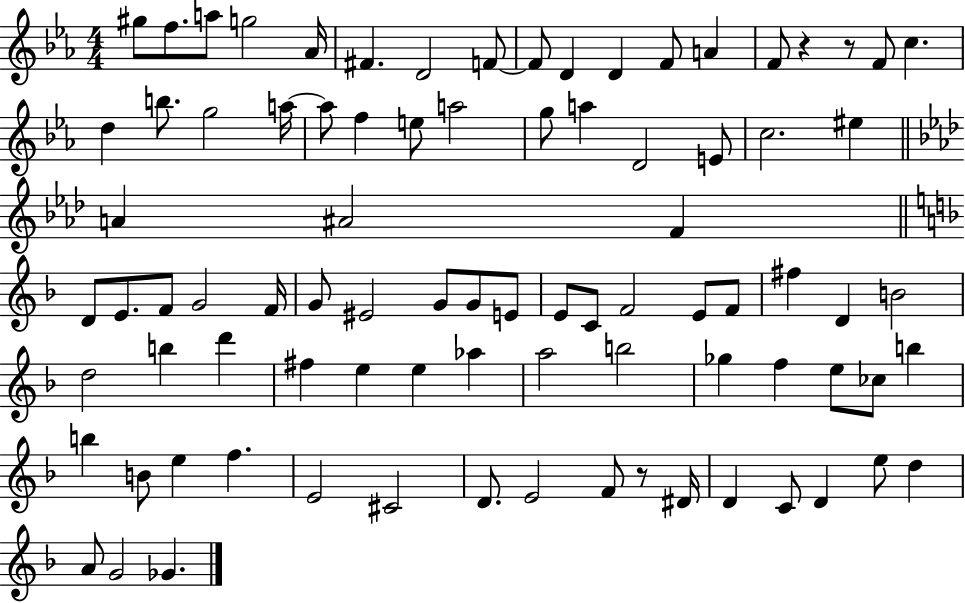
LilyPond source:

{
  \clef treble
  \numericTimeSignature
  \time 4/4
  \key ees \major
  gis''8 f''8. a''8 g''2 aes'16 | fis'4. d'2 f'8~ | f'8 d'4 d'4 f'8 a'4 | f'8 r4 r8 f'8 c''4. | \break d''4 b''8. g''2 a''16~ | a''8 f''4 e''8 a''2 | g''8 a''4 d'2 e'8 | c''2. eis''4 | \break \bar "||" \break \key aes \major a'4 ais'2 f'4 | \bar "||" \break \key f \major d'8 e'8. f'8 g'2 f'16 | g'8 eis'2 g'8 g'8 e'8 | e'8 c'8 f'2 e'8 f'8 | fis''4 d'4 b'2 | \break d''2 b''4 d'''4 | fis''4 e''4 e''4 aes''4 | a''2 b''2 | ges''4 f''4 e''8 ces''8 b''4 | \break b''4 b'8 e''4 f''4. | e'2 cis'2 | d'8. e'2 f'8 r8 dis'16 | d'4 c'8 d'4 e''8 d''4 | \break a'8 g'2 ges'4. | \bar "|."
}